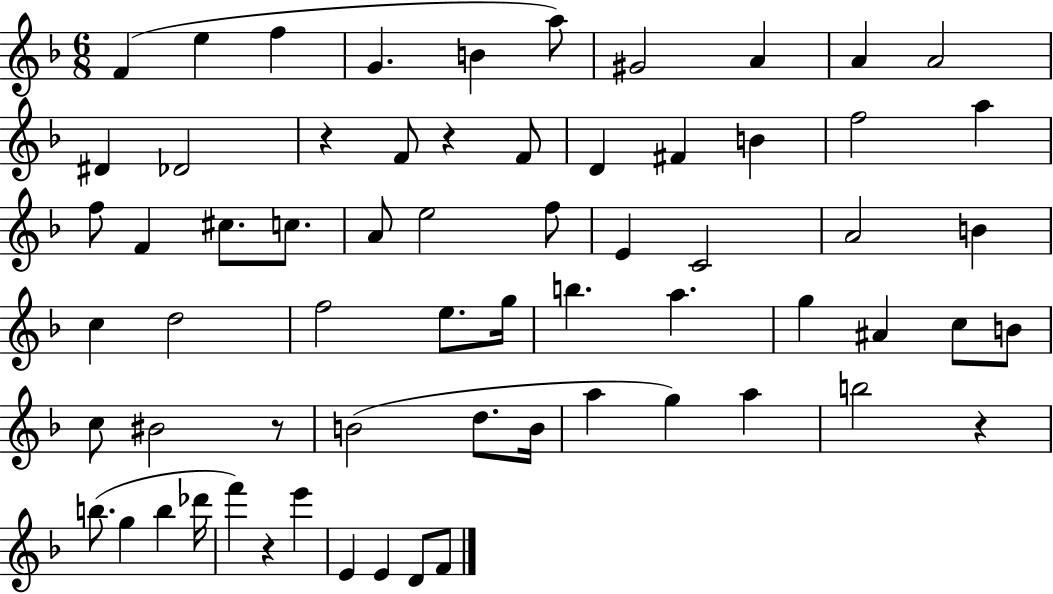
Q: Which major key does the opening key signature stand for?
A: F major